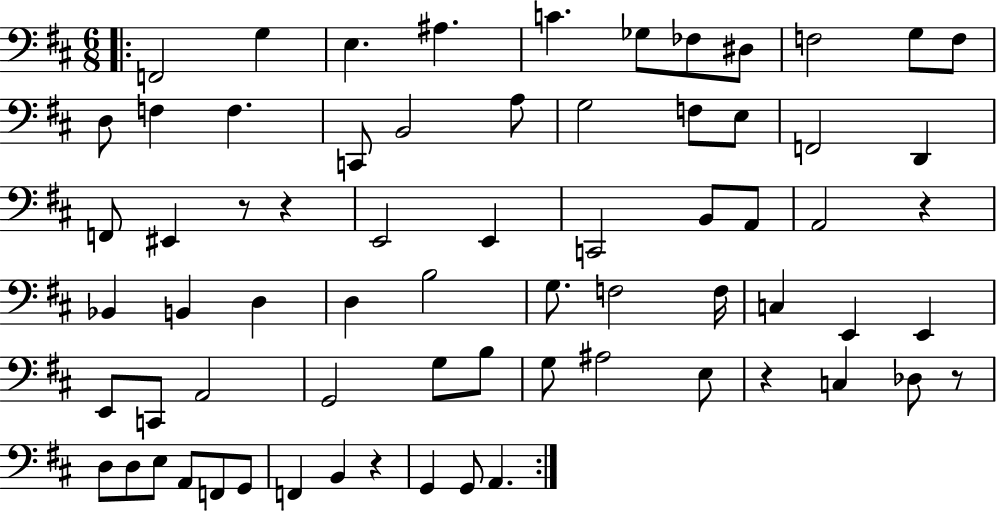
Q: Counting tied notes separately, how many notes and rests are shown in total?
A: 69